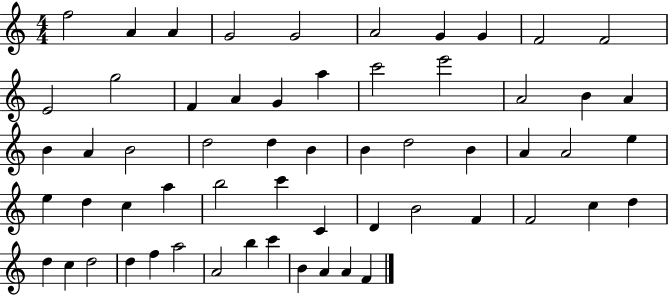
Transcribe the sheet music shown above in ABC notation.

X:1
T:
M:4/4
L:1/8
K:C
f4 A2 A2 | G4 G4 | A4 G2 G2 | F4 F4 |
E4 g4 | F2 A2 G2 a2 | c'4 e'4 | A4 B2 A2 |
B2 A2 B4 | d4 d2 B2 | B2 d4 B2 | A2 A4 e2 |
e2 d2 c2 a2 | b4 c'2 C2 | D2 B4 F2 | F4 c2 d2 |
d2 c2 d4 | d2 f2 a4 | A4 b2 c'2 | B2 A2 A2 F2 |]